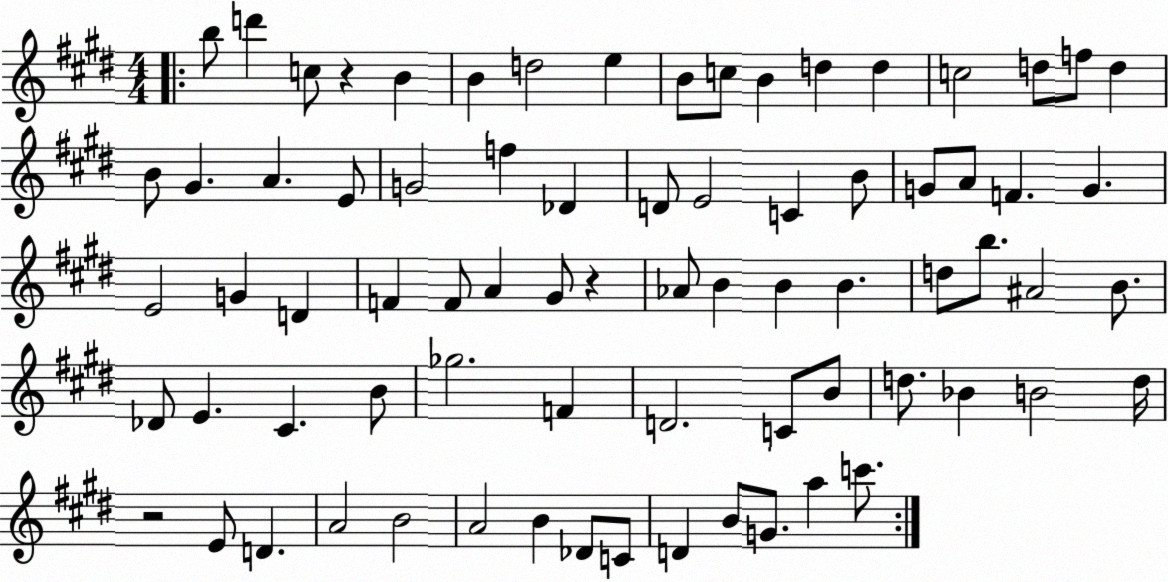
X:1
T:
M:4/4
L:1/8
K:E
|: b =d'2 =c z2 B2 | B2 =d4 e2 | B =c B2 =d2 =d2 | =c4 =d =f =d2 |
B G3 A3 E | =G4 =f2 _D2 | =D E4 =C2 B | =G A =F3 =G3 |
E4 =G2 =D2 | =F2 =F A2 G z2 | _A B2 B2 B3 | =d b3/2 ^A4 B3/2 |
_D E3 C3 B | _g6 =F2 | =D6 =C B | =d3/2 _B2 =B4 =d/2 |
z4 E =D3 | A4 B4 | A4 B2 _D =C | =D2 B =G3/2 a2 =c'3/2 :|